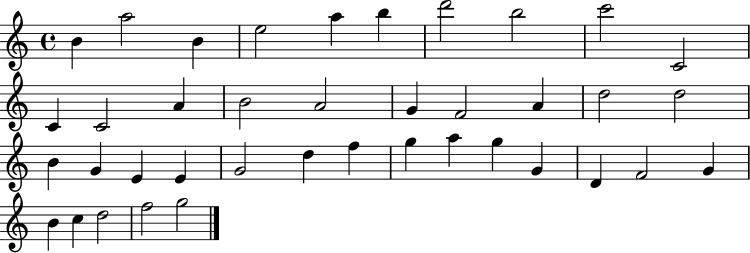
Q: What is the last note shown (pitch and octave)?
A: G5